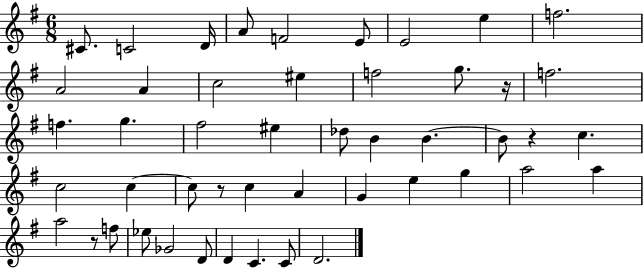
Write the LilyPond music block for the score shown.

{
  \clef treble
  \numericTimeSignature
  \time 6/8
  \key g \major
  cis'8. c'2 d'16 | a'8 f'2 e'8 | e'2 e''4 | f''2. | \break a'2 a'4 | c''2 eis''4 | f''2 g''8. r16 | f''2. | \break f''4. g''4. | fis''2 eis''4 | des''8 b'4 b'4.~ | b'8 r4 c''4. | \break c''2 c''4~ | c''8 r8 c''4 a'4 | g'4 e''4 g''4 | a''2 a''4 | \break a''2 r8 f''8 | ees''8 ges'2 d'8 | d'4 c'4. c'8 | d'2. | \break \bar "|."
}